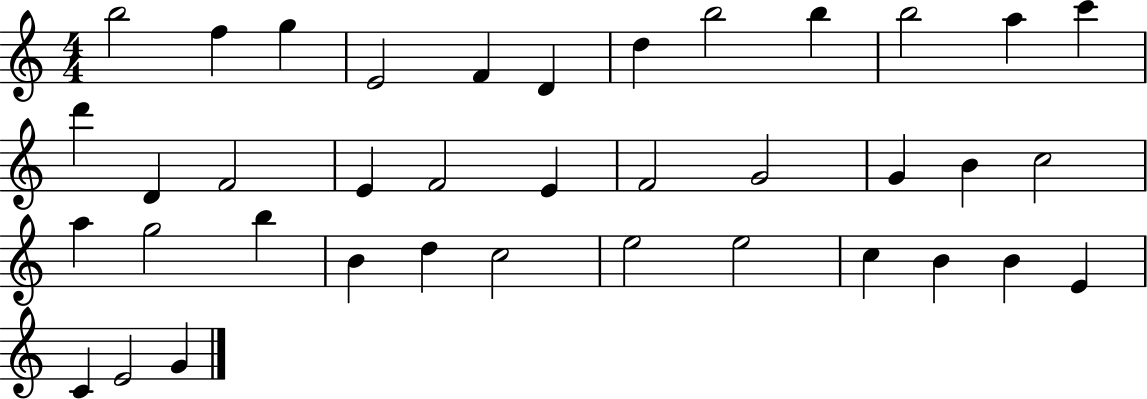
{
  \clef treble
  \numericTimeSignature
  \time 4/4
  \key c \major
  b''2 f''4 g''4 | e'2 f'4 d'4 | d''4 b''2 b''4 | b''2 a''4 c'''4 | \break d'''4 d'4 f'2 | e'4 f'2 e'4 | f'2 g'2 | g'4 b'4 c''2 | \break a''4 g''2 b''4 | b'4 d''4 c''2 | e''2 e''2 | c''4 b'4 b'4 e'4 | \break c'4 e'2 g'4 | \bar "|."
}